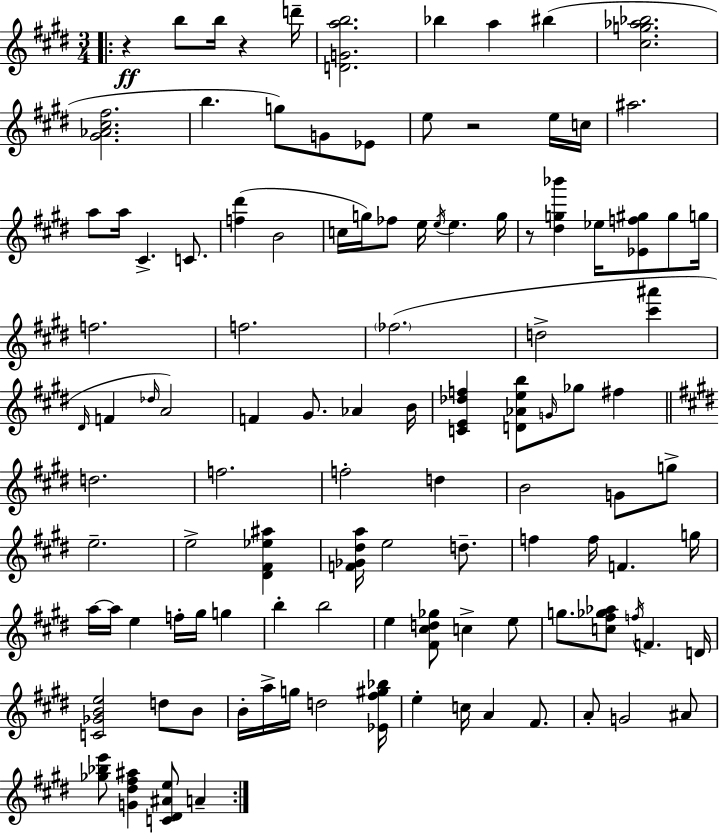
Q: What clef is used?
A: treble